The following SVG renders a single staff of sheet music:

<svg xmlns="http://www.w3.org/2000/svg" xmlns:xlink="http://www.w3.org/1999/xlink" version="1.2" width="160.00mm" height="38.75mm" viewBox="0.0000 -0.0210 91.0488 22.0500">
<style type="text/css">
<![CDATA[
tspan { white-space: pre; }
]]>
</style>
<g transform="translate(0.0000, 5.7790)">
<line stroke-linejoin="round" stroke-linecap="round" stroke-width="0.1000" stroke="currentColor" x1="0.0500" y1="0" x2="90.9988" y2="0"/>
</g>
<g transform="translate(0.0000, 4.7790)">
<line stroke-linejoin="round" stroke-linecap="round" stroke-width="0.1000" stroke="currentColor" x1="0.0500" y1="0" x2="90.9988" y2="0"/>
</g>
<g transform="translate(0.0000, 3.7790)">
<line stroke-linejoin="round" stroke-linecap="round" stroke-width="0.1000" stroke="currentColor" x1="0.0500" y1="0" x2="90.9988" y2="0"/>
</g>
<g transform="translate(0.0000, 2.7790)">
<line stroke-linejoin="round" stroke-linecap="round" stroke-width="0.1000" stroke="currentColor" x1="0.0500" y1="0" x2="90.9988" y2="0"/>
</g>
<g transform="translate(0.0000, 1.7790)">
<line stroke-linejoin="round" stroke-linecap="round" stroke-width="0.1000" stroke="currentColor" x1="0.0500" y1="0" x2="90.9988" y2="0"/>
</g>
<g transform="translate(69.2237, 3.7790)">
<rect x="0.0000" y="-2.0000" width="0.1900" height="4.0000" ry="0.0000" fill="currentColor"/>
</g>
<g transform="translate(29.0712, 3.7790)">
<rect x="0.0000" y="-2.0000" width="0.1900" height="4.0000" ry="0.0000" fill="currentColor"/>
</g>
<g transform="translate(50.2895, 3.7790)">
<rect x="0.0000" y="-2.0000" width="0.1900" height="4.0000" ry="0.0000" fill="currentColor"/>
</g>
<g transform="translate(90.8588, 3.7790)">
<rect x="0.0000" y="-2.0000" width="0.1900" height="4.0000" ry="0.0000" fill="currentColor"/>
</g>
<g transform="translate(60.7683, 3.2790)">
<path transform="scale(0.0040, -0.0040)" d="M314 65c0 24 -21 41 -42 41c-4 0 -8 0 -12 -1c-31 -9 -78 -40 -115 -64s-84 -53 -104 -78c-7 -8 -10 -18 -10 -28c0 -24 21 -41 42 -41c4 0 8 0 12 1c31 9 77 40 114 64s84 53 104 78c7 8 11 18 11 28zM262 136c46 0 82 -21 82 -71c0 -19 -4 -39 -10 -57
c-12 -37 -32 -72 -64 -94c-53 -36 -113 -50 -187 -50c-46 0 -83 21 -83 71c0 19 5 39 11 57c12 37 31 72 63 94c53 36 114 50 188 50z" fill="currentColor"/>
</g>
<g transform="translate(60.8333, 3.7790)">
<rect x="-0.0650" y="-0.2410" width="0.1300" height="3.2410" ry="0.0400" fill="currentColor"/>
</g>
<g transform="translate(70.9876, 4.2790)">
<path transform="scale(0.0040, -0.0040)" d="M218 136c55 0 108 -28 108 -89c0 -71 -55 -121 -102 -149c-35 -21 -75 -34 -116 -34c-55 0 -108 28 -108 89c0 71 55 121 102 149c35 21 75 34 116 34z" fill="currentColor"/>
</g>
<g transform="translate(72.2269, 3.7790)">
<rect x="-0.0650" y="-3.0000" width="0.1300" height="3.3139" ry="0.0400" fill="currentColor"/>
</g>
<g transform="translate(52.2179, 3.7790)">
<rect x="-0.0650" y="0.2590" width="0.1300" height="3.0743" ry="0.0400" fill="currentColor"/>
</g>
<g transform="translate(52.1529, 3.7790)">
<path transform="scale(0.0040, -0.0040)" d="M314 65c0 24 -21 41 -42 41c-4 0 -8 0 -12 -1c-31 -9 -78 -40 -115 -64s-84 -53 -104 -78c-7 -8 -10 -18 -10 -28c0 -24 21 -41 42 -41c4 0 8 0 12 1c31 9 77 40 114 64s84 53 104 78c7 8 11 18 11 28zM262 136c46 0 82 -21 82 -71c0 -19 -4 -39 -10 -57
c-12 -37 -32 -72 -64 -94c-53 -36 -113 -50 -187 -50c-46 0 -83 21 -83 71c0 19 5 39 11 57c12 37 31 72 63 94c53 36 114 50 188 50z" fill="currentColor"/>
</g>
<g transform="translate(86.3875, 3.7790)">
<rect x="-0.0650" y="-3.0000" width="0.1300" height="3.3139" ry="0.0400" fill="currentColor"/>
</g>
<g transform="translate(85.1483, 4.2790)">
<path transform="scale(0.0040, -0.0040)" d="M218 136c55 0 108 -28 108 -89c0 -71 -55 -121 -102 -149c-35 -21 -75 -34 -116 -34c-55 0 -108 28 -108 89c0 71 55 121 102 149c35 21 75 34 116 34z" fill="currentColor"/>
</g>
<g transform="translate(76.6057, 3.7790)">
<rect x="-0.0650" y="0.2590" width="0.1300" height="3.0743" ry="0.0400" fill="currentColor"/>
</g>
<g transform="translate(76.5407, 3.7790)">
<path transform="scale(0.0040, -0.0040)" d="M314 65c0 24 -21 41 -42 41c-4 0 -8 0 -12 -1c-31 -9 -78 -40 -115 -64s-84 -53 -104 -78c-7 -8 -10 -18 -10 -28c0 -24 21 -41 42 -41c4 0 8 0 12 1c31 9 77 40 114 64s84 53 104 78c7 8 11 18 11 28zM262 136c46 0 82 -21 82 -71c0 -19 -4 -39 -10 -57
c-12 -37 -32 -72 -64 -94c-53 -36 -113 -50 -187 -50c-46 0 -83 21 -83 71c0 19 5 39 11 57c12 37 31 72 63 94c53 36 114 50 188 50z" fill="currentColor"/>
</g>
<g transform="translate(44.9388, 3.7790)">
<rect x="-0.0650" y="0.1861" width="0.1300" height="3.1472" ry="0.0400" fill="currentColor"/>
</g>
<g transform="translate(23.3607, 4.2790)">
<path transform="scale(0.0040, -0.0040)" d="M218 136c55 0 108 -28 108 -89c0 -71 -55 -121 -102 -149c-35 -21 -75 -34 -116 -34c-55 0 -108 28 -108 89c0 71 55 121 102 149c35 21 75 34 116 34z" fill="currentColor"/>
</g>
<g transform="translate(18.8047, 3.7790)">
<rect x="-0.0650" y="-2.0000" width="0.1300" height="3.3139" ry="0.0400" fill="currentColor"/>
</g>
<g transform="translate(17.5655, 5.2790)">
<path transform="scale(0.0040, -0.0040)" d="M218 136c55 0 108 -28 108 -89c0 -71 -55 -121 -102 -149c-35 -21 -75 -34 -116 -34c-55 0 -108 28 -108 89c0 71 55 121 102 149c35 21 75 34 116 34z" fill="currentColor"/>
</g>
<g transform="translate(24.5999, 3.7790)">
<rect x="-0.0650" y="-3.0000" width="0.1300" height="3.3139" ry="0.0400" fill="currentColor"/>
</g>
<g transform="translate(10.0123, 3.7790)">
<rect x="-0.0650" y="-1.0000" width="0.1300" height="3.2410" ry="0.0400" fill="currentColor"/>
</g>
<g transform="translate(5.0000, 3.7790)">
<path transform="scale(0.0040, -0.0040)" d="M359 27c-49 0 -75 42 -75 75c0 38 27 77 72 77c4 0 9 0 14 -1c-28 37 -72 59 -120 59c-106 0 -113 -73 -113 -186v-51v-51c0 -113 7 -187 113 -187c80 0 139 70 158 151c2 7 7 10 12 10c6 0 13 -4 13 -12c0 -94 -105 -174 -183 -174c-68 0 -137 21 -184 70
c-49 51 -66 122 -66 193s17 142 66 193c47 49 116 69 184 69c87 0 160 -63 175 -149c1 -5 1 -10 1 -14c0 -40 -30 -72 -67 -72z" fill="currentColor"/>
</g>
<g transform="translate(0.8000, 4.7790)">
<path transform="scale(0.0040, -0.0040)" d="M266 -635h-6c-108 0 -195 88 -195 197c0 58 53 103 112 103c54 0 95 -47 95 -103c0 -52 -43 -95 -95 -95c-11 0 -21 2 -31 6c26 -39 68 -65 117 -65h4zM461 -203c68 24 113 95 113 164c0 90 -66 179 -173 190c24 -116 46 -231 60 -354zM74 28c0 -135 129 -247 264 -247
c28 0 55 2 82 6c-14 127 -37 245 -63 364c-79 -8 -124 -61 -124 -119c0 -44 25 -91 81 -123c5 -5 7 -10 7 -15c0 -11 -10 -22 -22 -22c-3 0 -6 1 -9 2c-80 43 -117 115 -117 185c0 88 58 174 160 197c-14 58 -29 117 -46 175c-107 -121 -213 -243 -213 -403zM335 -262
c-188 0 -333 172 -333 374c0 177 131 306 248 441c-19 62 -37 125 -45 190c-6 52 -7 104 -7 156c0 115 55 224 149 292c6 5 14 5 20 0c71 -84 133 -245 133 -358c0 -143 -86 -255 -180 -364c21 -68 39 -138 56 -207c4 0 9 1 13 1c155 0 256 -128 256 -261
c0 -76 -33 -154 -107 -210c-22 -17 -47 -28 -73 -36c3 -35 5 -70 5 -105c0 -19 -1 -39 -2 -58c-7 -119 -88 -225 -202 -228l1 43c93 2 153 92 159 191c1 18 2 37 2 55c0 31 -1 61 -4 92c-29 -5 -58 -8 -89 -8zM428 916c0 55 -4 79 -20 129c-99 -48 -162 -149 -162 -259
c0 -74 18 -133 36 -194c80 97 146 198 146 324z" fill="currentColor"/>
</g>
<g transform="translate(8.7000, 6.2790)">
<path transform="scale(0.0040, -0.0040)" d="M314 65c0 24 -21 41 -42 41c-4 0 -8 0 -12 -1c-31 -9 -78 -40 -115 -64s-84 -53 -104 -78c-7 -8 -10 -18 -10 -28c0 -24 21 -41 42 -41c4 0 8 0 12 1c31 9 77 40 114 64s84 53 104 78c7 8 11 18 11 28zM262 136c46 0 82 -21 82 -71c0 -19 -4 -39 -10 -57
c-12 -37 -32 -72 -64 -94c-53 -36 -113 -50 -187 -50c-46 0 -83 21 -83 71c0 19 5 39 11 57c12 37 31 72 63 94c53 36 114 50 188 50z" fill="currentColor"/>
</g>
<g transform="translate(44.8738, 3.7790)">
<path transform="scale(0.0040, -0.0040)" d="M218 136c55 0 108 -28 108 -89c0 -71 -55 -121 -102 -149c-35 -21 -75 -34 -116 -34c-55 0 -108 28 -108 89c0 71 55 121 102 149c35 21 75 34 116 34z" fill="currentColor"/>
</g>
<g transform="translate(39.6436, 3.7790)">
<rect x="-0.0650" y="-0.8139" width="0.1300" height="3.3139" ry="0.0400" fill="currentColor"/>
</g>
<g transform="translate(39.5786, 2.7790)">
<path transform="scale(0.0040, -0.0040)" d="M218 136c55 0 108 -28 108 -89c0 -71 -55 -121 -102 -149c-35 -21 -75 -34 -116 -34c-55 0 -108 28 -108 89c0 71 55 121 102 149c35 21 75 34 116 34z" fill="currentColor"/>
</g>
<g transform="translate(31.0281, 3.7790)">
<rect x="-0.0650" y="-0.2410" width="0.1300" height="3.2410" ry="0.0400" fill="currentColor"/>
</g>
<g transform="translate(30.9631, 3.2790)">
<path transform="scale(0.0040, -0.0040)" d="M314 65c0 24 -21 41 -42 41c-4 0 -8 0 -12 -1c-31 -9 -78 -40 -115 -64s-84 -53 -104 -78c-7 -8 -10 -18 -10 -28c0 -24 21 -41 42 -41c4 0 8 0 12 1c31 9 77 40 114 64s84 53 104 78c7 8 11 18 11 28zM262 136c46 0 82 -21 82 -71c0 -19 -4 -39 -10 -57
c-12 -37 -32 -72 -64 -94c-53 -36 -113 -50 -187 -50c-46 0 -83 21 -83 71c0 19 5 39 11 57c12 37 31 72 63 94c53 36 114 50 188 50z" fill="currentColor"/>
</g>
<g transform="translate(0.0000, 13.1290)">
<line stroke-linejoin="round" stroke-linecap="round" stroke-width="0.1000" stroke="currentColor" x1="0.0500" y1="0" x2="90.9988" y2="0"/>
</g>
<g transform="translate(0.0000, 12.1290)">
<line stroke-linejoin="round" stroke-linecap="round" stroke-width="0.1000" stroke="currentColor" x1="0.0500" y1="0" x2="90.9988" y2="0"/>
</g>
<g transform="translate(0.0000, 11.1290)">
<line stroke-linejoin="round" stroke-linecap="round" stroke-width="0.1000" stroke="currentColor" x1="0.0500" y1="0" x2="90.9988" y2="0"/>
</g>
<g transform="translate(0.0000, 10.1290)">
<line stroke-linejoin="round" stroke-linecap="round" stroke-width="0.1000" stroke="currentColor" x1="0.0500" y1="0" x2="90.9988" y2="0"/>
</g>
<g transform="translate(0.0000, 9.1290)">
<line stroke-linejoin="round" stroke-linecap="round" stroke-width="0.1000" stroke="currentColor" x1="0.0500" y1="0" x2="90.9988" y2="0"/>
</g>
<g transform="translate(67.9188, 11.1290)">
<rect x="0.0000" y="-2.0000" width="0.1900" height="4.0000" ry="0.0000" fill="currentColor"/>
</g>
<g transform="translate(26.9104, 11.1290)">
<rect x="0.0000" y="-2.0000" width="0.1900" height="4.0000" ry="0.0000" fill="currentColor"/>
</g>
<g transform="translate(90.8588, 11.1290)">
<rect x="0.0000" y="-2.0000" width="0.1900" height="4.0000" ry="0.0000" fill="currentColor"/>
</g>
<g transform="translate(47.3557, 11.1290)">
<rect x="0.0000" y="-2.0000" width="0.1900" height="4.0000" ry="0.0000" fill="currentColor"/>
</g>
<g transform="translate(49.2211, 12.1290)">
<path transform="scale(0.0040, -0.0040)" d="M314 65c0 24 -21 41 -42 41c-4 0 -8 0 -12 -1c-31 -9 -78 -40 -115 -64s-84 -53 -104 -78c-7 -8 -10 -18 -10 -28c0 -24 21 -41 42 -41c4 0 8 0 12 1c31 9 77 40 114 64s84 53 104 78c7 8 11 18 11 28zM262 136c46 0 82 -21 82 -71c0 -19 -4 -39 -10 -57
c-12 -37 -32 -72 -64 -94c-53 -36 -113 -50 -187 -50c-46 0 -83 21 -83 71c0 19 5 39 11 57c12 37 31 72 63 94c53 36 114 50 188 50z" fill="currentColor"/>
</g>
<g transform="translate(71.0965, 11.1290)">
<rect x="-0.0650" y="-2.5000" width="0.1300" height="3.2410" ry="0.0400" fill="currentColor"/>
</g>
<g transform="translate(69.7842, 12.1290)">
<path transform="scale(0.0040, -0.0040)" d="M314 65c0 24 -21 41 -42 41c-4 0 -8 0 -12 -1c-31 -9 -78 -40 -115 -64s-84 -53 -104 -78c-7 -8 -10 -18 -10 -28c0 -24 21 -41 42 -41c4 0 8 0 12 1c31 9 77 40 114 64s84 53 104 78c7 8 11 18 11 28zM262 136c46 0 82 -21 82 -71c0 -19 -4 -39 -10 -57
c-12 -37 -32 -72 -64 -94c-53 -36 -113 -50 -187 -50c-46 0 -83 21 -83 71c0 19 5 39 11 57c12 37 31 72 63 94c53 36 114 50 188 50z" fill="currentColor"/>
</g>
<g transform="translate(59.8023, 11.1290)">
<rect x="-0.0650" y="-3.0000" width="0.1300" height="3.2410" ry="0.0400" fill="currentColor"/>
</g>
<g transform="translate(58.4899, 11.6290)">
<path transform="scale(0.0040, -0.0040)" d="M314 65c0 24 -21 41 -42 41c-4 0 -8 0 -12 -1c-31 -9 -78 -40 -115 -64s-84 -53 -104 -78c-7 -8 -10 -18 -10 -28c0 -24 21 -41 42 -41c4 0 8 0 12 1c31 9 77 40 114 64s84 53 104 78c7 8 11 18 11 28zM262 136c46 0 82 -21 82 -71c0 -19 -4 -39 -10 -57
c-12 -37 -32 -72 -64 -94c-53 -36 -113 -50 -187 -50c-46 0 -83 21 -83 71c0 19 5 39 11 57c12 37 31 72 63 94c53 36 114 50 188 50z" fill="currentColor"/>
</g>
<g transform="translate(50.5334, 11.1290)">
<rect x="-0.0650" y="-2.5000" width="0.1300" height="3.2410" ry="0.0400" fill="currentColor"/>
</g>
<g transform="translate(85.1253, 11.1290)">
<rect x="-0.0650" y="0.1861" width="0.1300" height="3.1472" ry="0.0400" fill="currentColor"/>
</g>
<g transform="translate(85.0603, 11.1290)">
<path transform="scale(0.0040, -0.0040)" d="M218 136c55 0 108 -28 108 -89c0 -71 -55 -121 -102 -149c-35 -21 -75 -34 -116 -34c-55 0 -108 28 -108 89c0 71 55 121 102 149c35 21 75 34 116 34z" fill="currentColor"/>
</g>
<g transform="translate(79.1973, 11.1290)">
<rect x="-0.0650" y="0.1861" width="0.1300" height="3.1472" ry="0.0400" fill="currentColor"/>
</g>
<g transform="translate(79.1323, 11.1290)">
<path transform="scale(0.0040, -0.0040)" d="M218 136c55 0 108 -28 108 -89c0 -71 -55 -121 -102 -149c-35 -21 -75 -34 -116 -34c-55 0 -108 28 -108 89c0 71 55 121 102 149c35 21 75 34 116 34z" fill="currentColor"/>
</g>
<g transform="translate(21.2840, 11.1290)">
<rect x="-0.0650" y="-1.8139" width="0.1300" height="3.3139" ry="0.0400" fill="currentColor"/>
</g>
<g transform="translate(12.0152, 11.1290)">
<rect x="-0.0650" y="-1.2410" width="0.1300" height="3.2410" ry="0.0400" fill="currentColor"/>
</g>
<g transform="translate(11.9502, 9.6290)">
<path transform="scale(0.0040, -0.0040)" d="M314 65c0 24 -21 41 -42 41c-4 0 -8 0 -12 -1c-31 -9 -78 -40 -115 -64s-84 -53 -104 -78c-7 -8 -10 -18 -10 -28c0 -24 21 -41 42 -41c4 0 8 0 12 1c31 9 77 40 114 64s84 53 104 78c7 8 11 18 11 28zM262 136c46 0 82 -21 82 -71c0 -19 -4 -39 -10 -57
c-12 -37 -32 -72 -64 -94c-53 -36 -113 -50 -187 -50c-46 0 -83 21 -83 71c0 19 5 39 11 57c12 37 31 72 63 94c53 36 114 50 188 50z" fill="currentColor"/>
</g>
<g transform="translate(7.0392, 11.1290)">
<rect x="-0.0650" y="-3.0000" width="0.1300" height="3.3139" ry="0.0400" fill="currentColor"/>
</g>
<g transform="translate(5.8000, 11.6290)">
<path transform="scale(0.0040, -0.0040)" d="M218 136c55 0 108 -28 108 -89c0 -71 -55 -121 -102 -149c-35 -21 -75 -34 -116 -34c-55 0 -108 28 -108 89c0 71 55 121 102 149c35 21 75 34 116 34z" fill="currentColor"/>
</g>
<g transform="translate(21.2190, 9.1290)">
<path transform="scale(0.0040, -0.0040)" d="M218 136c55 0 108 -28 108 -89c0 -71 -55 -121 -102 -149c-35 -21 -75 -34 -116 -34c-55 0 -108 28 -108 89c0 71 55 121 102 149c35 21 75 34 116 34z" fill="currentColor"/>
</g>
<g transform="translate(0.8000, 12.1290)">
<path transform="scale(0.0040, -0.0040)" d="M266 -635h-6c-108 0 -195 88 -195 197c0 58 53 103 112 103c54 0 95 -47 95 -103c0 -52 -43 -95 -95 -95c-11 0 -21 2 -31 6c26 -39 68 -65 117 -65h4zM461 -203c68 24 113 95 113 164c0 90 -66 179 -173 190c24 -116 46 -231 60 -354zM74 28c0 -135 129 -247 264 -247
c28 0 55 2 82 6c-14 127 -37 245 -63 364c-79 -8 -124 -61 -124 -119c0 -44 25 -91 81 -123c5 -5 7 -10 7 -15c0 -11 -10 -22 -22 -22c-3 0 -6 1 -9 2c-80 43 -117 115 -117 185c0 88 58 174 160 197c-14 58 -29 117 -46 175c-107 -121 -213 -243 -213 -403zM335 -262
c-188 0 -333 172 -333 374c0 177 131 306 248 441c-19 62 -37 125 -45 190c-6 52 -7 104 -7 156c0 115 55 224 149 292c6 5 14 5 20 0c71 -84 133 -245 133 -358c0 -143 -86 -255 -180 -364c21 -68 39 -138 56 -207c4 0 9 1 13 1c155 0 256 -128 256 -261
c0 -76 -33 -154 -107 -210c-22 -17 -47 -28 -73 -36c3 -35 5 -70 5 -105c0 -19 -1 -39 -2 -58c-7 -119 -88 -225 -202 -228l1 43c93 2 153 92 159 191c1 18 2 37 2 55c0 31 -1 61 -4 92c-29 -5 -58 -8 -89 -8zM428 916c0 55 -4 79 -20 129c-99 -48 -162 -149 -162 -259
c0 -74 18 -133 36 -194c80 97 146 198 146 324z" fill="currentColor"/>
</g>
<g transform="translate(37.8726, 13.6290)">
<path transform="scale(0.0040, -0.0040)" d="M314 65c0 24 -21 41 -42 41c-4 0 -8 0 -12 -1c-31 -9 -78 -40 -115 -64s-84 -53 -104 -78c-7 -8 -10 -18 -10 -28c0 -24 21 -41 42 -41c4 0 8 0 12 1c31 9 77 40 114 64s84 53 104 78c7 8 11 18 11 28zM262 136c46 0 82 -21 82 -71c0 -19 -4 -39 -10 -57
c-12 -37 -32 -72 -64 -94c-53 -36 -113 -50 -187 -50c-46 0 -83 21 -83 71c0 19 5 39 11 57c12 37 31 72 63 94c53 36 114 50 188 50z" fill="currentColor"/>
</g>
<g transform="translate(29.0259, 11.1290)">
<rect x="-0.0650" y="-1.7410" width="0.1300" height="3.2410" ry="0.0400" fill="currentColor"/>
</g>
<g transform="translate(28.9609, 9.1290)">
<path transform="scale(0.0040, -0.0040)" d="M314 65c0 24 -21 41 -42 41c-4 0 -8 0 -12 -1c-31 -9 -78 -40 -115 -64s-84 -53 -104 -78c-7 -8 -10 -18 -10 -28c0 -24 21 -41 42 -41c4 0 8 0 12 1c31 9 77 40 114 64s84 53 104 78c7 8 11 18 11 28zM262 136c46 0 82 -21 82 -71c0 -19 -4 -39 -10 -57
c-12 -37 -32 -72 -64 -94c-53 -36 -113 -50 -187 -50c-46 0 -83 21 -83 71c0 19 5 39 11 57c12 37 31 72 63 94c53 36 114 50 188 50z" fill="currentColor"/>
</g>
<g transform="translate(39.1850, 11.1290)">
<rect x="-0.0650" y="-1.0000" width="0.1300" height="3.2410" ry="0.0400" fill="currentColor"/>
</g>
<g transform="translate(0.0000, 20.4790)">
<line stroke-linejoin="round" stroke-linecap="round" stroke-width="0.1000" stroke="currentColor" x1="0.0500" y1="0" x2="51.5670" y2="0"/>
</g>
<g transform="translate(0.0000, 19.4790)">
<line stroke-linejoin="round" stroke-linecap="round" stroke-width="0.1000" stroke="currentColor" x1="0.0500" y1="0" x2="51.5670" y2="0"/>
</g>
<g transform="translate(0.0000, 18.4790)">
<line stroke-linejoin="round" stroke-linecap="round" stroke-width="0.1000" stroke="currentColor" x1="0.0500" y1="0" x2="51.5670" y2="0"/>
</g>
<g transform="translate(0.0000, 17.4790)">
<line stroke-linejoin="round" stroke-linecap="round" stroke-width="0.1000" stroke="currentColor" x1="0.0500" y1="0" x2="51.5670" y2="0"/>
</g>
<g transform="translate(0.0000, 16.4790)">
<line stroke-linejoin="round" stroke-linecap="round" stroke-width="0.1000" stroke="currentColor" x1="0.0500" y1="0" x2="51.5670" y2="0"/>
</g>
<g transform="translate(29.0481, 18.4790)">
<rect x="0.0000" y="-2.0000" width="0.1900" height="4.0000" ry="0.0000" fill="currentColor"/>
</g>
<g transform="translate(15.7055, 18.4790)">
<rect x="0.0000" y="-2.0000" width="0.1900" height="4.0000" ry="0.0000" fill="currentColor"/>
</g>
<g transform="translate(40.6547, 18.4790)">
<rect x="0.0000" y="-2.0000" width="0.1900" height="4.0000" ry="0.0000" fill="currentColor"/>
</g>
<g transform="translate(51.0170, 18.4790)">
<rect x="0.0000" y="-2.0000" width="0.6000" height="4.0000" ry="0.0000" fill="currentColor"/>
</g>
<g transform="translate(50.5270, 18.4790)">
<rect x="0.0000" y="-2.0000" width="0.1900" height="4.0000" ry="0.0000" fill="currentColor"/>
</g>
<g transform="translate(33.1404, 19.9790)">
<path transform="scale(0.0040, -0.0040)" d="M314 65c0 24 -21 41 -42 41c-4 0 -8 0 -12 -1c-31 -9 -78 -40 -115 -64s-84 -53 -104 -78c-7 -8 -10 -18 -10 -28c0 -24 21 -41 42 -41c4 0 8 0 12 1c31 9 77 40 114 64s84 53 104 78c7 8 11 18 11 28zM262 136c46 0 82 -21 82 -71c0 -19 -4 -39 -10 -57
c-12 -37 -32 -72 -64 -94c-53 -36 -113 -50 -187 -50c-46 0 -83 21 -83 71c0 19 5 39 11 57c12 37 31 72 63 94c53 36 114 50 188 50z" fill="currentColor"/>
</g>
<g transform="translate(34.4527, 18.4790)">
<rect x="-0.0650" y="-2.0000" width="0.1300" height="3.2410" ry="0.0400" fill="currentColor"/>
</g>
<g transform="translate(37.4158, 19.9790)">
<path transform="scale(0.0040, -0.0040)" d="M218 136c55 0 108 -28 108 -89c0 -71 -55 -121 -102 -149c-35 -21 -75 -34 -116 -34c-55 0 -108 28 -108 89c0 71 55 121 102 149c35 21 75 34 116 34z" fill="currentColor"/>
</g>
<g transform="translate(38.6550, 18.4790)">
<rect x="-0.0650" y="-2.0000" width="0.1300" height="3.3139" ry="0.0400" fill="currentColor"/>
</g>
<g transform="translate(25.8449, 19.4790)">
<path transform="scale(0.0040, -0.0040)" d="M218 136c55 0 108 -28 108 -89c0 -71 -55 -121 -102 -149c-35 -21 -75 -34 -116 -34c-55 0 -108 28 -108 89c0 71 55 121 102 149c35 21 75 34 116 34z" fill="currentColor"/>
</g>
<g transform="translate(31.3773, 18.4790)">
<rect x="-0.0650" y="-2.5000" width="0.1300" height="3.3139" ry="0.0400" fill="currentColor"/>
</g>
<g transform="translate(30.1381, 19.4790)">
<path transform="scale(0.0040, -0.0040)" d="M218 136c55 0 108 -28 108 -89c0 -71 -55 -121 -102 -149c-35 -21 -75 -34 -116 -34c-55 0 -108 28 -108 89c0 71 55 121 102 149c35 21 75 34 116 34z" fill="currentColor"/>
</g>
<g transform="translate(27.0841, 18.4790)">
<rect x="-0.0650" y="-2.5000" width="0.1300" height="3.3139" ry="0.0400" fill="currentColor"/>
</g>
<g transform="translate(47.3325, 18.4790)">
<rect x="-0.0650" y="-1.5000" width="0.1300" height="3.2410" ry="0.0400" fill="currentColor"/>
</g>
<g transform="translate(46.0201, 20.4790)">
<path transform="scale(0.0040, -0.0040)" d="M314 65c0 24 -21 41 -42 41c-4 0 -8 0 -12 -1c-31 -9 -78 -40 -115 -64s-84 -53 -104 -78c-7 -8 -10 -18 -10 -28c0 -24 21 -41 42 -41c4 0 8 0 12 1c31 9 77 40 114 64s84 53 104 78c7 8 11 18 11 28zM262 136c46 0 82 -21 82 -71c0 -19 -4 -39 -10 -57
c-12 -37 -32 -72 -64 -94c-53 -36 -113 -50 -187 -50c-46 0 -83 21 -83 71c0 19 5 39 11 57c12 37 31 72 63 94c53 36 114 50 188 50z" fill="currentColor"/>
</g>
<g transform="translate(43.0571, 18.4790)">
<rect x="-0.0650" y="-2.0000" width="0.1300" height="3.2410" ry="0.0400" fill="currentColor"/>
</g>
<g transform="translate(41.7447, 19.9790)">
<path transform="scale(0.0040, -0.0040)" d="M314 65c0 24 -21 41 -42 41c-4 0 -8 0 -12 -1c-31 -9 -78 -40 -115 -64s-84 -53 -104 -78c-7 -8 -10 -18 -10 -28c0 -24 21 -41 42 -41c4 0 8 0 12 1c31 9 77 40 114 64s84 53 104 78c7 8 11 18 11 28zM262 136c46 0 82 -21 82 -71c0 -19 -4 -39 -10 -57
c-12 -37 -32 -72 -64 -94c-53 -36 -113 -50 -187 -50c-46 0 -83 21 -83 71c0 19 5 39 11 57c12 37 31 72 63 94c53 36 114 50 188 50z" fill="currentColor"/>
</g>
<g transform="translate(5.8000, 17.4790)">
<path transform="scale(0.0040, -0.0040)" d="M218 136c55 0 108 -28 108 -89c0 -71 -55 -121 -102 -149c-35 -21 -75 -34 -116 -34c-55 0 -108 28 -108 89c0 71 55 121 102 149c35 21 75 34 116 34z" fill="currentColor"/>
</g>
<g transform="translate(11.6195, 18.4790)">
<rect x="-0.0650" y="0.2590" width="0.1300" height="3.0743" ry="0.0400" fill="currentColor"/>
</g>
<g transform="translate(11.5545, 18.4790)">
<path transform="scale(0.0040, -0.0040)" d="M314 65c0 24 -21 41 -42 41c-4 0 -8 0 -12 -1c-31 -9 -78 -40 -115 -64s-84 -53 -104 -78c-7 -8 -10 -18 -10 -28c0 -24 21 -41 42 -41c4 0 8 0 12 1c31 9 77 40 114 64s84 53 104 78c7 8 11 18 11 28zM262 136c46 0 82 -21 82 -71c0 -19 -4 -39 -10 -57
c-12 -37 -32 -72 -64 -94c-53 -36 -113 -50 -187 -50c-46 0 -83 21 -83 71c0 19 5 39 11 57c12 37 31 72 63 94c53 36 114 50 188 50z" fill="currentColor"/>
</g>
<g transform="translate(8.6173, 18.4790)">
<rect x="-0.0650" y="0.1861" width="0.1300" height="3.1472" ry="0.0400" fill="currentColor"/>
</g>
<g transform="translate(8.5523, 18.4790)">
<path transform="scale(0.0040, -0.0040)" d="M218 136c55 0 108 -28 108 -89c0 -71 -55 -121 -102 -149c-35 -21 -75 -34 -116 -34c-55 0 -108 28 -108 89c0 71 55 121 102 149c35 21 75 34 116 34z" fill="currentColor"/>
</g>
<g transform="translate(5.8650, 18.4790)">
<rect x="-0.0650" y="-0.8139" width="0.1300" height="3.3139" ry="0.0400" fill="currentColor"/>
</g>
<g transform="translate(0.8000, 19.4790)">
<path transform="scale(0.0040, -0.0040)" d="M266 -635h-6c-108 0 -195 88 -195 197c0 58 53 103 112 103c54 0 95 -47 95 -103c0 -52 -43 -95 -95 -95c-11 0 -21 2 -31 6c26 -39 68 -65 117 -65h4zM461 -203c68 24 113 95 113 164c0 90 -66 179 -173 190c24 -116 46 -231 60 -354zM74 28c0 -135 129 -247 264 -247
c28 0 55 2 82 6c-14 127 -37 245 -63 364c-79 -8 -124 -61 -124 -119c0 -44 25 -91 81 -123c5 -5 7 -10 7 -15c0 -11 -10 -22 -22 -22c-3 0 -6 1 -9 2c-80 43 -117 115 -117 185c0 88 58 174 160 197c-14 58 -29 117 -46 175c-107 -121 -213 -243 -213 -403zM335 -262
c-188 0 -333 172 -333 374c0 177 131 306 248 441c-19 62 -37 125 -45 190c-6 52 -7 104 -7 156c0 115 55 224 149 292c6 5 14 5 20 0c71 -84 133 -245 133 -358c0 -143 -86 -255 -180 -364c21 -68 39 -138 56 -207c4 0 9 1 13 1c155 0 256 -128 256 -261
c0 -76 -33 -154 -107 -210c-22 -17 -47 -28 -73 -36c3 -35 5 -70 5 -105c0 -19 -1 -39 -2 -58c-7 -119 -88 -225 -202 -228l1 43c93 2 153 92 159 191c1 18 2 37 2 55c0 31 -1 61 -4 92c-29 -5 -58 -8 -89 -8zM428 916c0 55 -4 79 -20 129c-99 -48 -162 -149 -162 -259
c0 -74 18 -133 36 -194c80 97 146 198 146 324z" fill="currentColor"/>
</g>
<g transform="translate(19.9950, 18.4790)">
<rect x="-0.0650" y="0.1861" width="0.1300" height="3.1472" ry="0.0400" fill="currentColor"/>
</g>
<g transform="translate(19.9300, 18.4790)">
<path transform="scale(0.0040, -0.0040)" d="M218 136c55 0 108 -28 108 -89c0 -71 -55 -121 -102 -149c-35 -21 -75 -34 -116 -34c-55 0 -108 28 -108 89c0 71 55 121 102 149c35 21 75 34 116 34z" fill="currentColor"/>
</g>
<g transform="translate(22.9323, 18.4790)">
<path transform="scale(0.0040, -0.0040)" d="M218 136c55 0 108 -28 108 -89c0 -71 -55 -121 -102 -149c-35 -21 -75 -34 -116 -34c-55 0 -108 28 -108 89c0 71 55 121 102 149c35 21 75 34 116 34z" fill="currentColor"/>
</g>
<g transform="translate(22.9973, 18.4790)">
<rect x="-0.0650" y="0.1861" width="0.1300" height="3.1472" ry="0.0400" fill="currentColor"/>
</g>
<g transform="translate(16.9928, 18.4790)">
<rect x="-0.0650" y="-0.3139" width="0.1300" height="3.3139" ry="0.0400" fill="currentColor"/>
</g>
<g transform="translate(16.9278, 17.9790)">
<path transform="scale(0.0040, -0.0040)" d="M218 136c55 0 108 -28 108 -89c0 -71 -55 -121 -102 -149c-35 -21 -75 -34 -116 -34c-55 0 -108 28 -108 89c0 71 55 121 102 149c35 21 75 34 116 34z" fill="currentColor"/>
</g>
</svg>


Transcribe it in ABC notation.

X:1
T:
M:C
L:1/8
K:C
D4 F2 A2 | c4 d2 B2 | B4 c4 | A2 B4 A2 |
A2 e4 f2 | f4 D4 | G4 A4 | G4 B2 B2 |
d2 B2 B4 | c2 B2 B2 G2 | G2 F4 F2 | F4 E4 |]